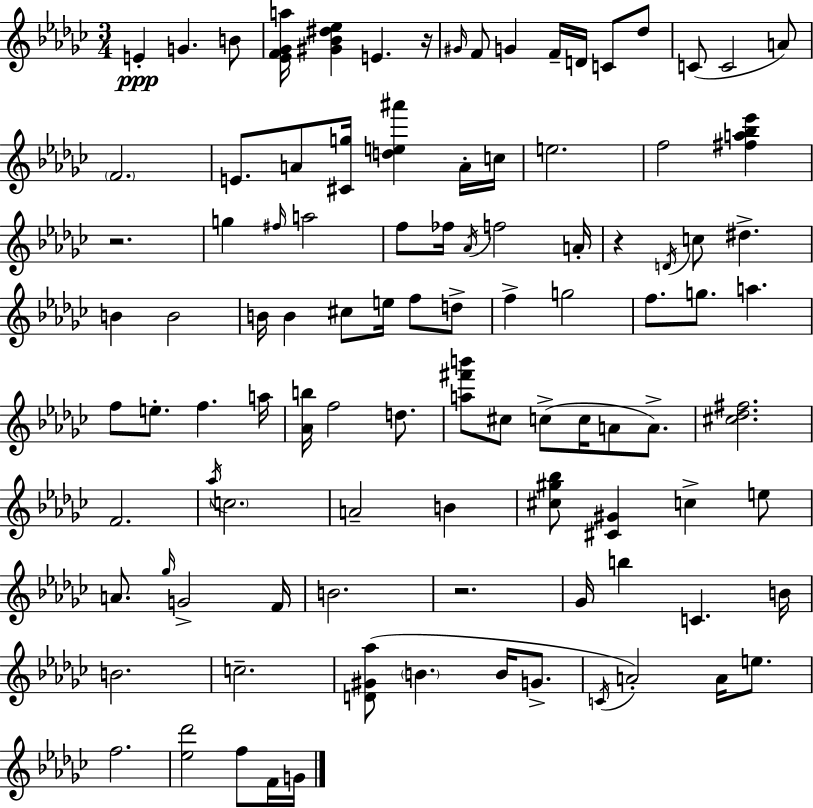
E4/q G4/q. B4/e [Eb4,F4,Gb4,A5]/s [G#4,Bb4,D#5,Eb5]/q E4/q. R/s {G#4/s} F4/e G4/q F4/s D4/s C4/e Db5/e C4/e C4/h A4/e F4/h. E4/e. A4/e [C#4,G5]/s [D5,E5,A#6]/q A4/s C5/s E5/h. F5/h [F#5,A5,Bb5,Eb6]/q R/h. G5/q {F#5/s} A5/h F5/e Fb5/s {Ab4/s} F5/h A4/s R/q {D4/s} C5/e D#5/q. B4/q B4/h B4/s B4/q C#5/e E5/s F5/e D5/e F5/q G5/h F5/e. G5/e. A5/q. F5/e E5/e. F5/q. A5/s [Ab4,B5]/s F5/h D5/e. [A5,F#6,B6]/e C#5/e C5/e C5/s A4/e A4/e. [C#5,Db5,F#5]/h. F4/h. {Ab5/s} C5/h. A4/h B4/q [C#5,G#5,Bb5]/e [C#4,G#4]/q C5/q E5/e A4/e. {Gb5/s} G4/h F4/s B4/h. R/h. Gb4/s B5/q C4/q. B4/s B4/h. C5/h. [D4,G#4,Ab5]/e B4/q. B4/s G4/e. {C4/s} A4/h A4/s E5/e. F5/h. [Eb5,Db6]/h F5/e F4/s G4/s